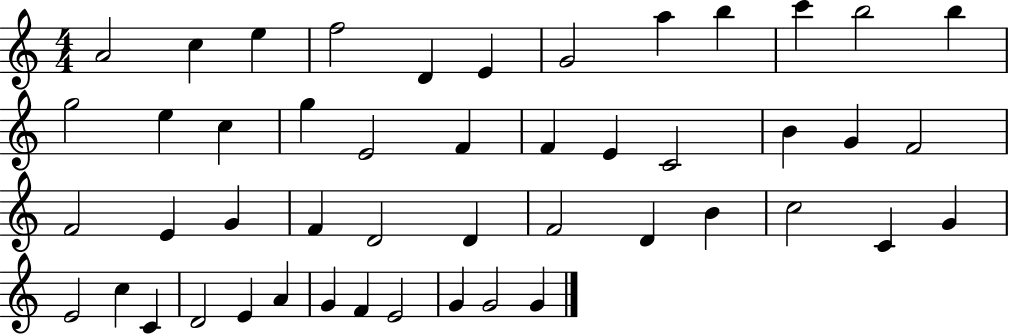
{
  \clef treble
  \numericTimeSignature
  \time 4/4
  \key c \major
  a'2 c''4 e''4 | f''2 d'4 e'4 | g'2 a''4 b''4 | c'''4 b''2 b''4 | \break g''2 e''4 c''4 | g''4 e'2 f'4 | f'4 e'4 c'2 | b'4 g'4 f'2 | \break f'2 e'4 g'4 | f'4 d'2 d'4 | f'2 d'4 b'4 | c''2 c'4 g'4 | \break e'2 c''4 c'4 | d'2 e'4 a'4 | g'4 f'4 e'2 | g'4 g'2 g'4 | \break \bar "|."
}